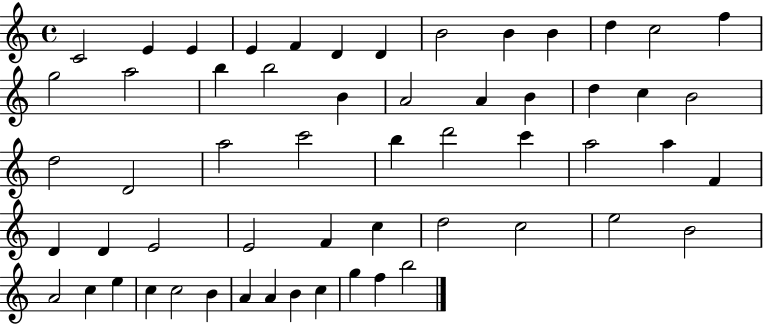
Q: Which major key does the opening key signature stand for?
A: C major